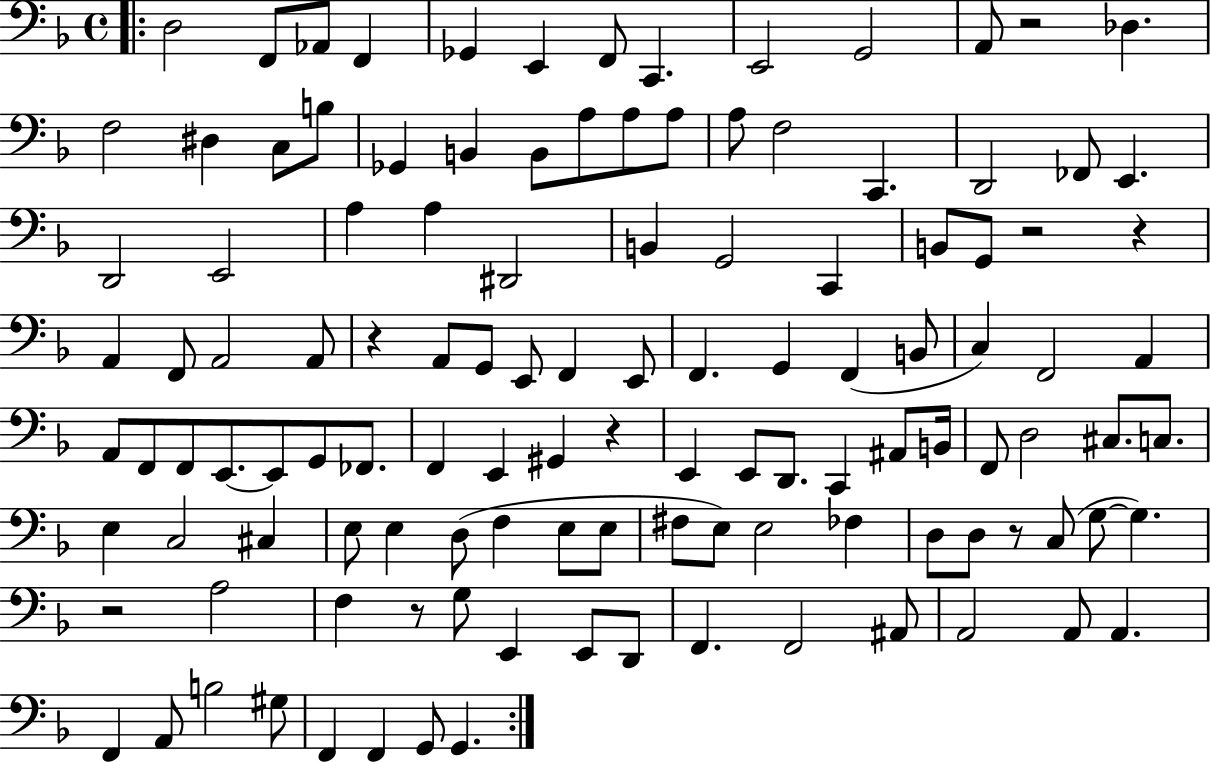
X:1
T:
M:C
L:1/8
K:F clef=bass
|: D,4 F,, _A,, F,,2 | _G,,2 E,,2 F,, C,,3 | E,,4 G,,4 | A,, z4 _D,3 |
F,4 ^D,2 C, =B, | _G,,2 =B,,2 =B,, A, A, A, | A, F,4 C,,3 | D,,4 _F,, E,,3 |
D,,4 E,,4 | A,2 A,2 ^D,,4 | =B,,2 G,,4 C,,2 | =B,, G,, z4 z2 |
A,,2 F,, A,,4 A,, | z2 A,, G,, E,, F,,2 E,, | F,,3 G,,2 (F,,2 =B,, | C,2) F,,4 A,,2 |
A,, F,, F,, E,,3/2- E,, G,, _F,,3/2 | F,,2 E,,2 ^G,,2 z2 | E,,2 E,, D,,3/2 C,,2 ^A,, =B,,/2 | F,, D,4 ^C,3/2 =C,3/2 |
E,2 C,4 ^C,2 | E, E,2 (D, F,2 E, E, | ^F, E,) E,4 _F,2 | D, D, z (C, G,- G,3) |
z4 A,4 | F,2 z G, E,,2 E,, D,, | F,,3 F,,4 ^A,, | A,,4 A,, A,,3 |
F,,2 A,, =B,4 ^G, | F,,2 F,,2 G,, G,,3 :|